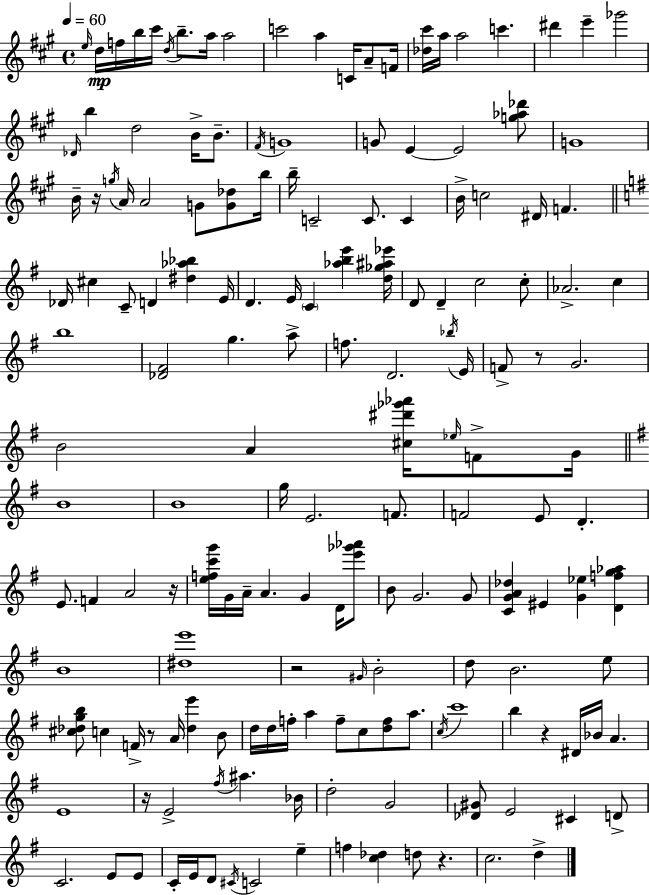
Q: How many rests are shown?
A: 8